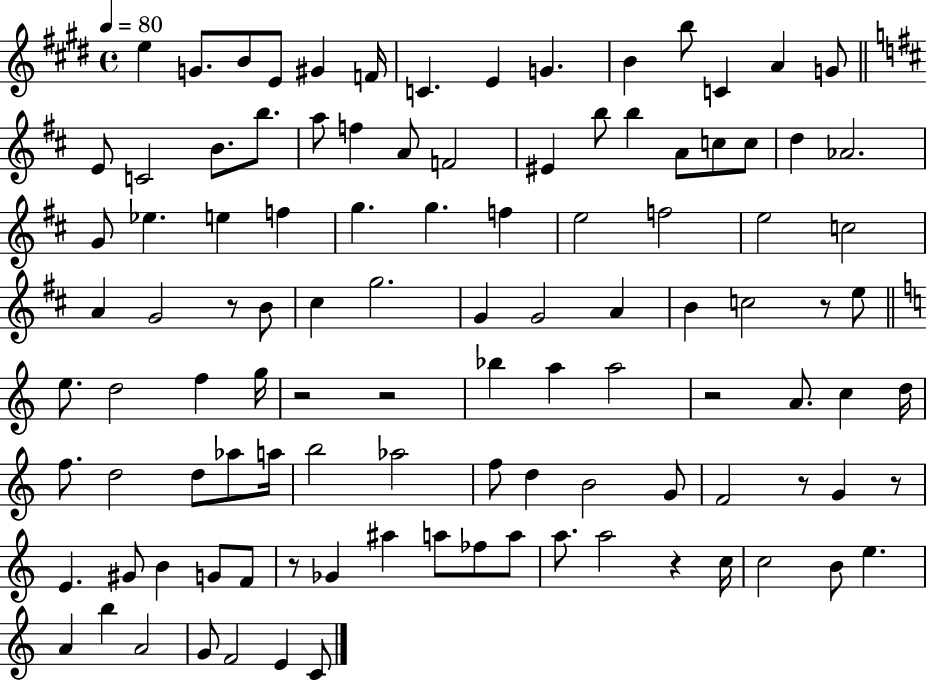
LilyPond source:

{
  \clef treble
  \time 4/4
  \defaultTimeSignature
  \key e \major
  \tempo 4 = 80
  e''4 g'8. b'8 e'8 gis'4 f'16 | c'4. e'4 g'4. | b'4 b''8 c'4 a'4 g'8 | \bar "||" \break \key d \major e'8 c'2 b'8. b''8. | a''8 f''4 a'8 f'2 | eis'4 b''8 b''4 a'8 c''8 c''8 | d''4 aes'2. | \break g'8 ees''4. e''4 f''4 | g''4. g''4. f''4 | e''2 f''2 | e''2 c''2 | \break a'4 g'2 r8 b'8 | cis''4 g''2. | g'4 g'2 a'4 | b'4 c''2 r8 e''8 | \break \bar "||" \break \key c \major e''8. d''2 f''4 g''16 | r2 r2 | bes''4 a''4 a''2 | r2 a'8. c''4 d''16 | \break f''8. d''2 d''8 aes''8 a''16 | b''2 aes''2 | f''8 d''4 b'2 g'8 | f'2 r8 g'4 r8 | \break e'4. gis'8 b'4 g'8 f'8 | r8 ges'4 ais''4 a''8 fes''8 a''8 | a''8. a''2 r4 c''16 | c''2 b'8 e''4. | \break a'4 b''4 a'2 | g'8 f'2 e'4 c'8 | \bar "|."
}